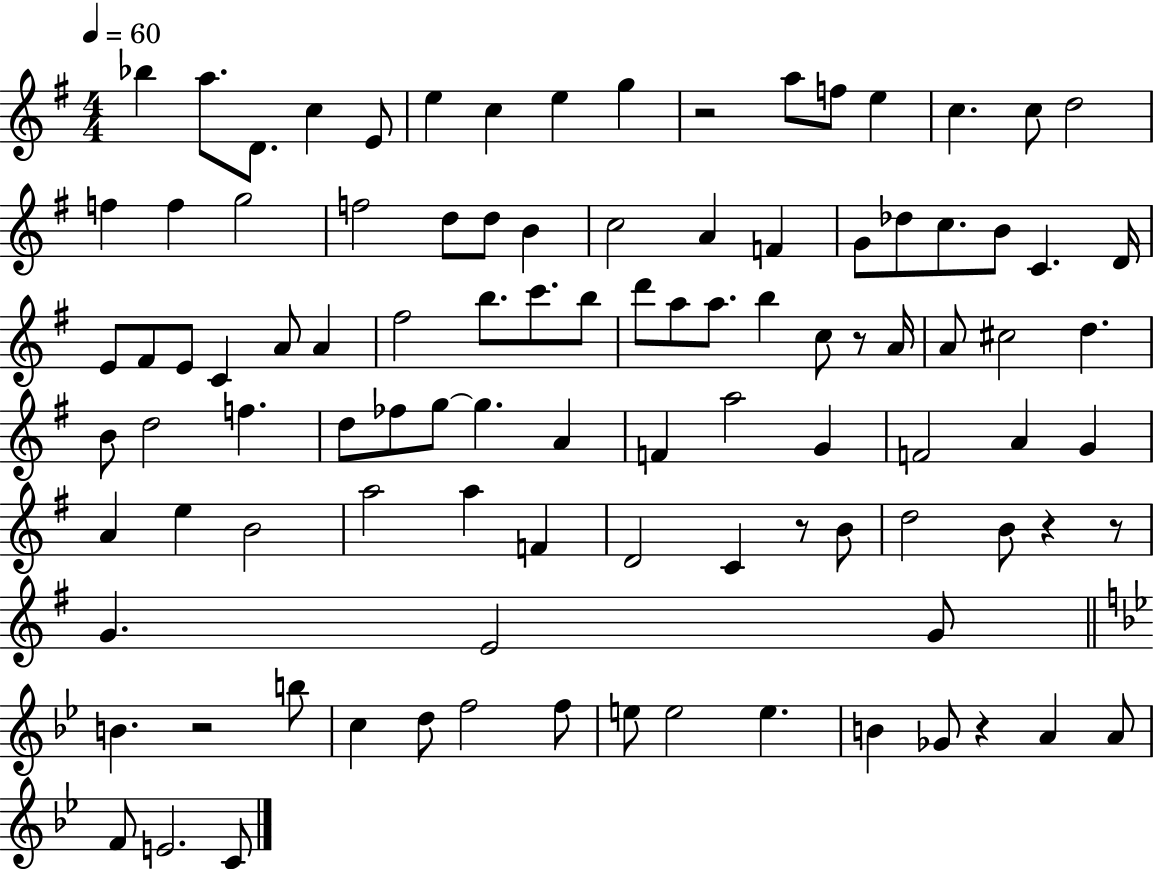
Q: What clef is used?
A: treble